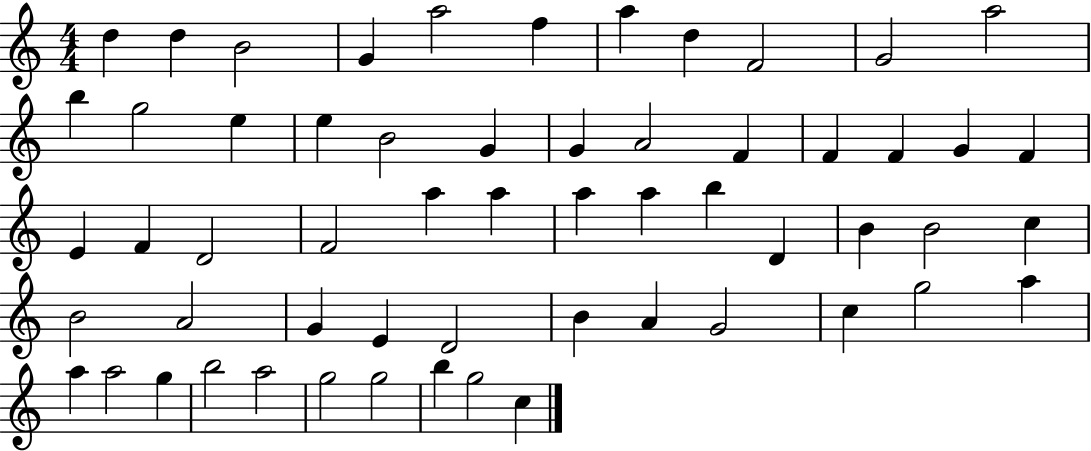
D5/q D5/q B4/h G4/q A5/h F5/q A5/q D5/q F4/h G4/h A5/h B5/q G5/h E5/q E5/q B4/h G4/q G4/q A4/h F4/q F4/q F4/q G4/q F4/q E4/q F4/q D4/h F4/h A5/q A5/q A5/q A5/q B5/q D4/q B4/q B4/h C5/q B4/h A4/h G4/q E4/q D4/h B4/q A4/q G4/h C5/q G5/h A5/q A5/q A5/h G5/q B5/h A5/h G5/h G5/h B5/q G5/h C5/q